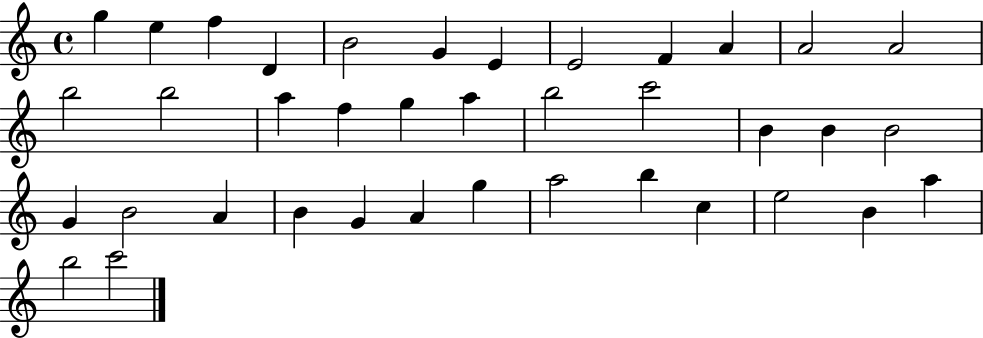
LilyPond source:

{
  \clef treble
  \time 4/4
  \defaultTimeSignature
  \key c \major
  g''4 e''4 f''4 d'4 | b'2 g'4 e'4 | e'2 f'4 a'4 | a'2 a'2 | \break b''2 b''2 | a''4 f''4 g''4 a''4 | b''2 c'''2 | b'4 b'4 b'2 | \break g'4 b'2 a'4 | b'4 g'4 a'4 g''4 | a''2 b''4 c''4 | e''2 b'4 a''4 | \break b''2 c'''2 | \bar "|."
}